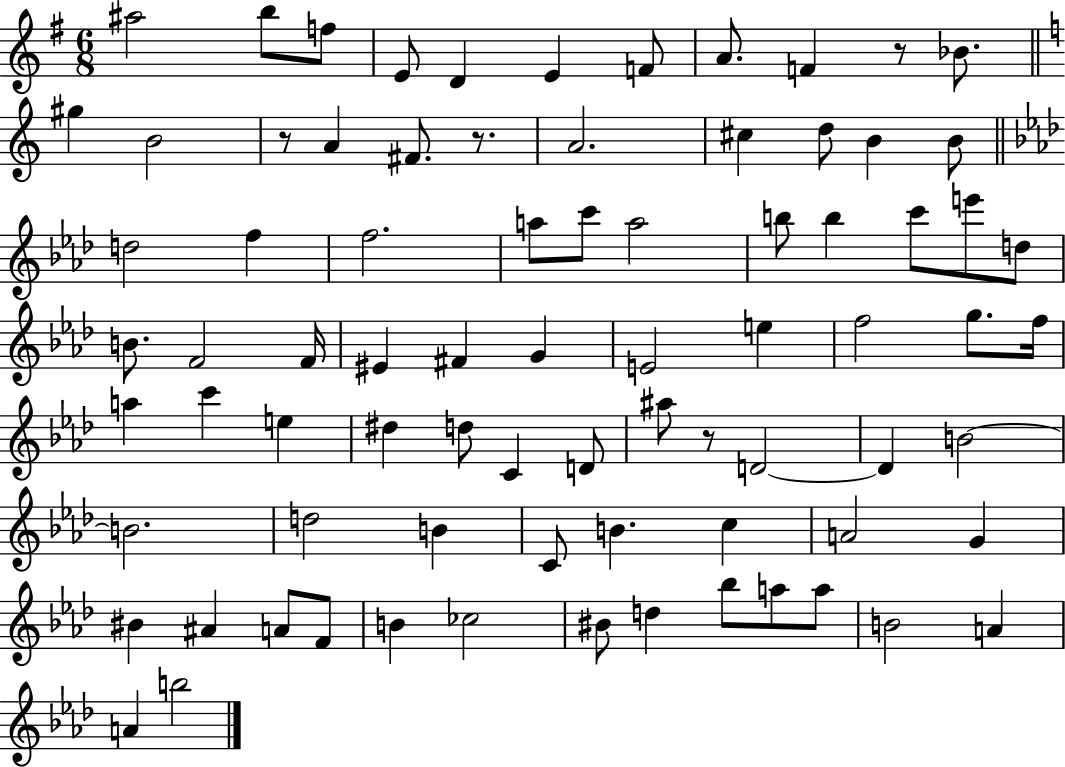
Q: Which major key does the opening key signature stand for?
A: G major